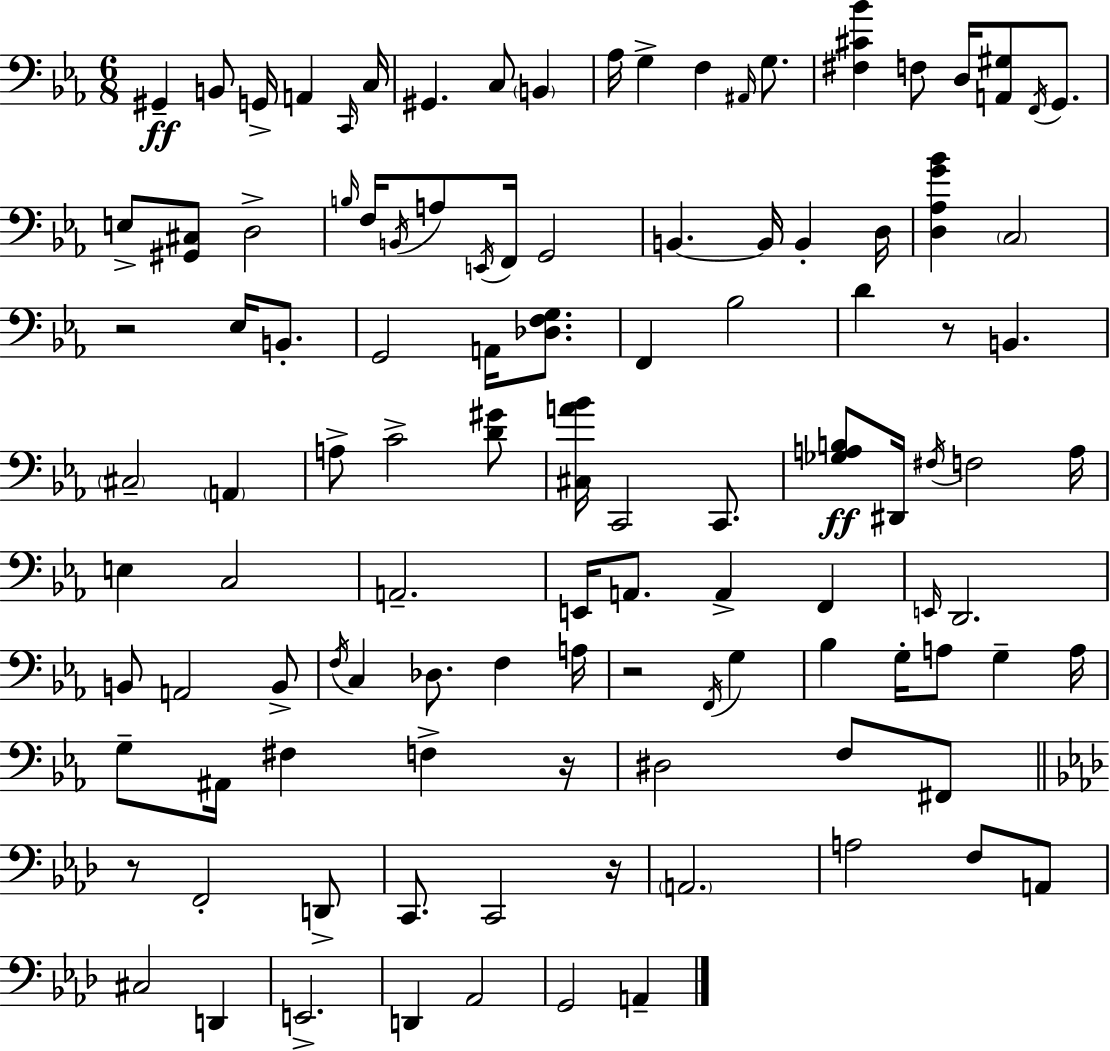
{
  \clef bass
  \numericTimeSignature
  \time 6/8
  \key c \minor
  gis,4--\ff b,8 g,16-> a,4 \grace { c,16 } c16 | gis,4. c8 \parenthesize b,4 | aes16 g4-> f4 \grace { ais,16 } g8. | <fis cis' bes'>4 f8 d16 <a, gis>8 \acciaccatura { f,16 } g,8. | \break e8-> <gis, cis>8 d2-> | \grace { b16 } f16 \acciaccatura { b,16 } a8 \acciaccatura { e,16 } f,16 g,2 | b,4.~ b,16 b,4-. d16 | <d aes g' bes'>4 \parenthesize c2 | \break r2 ees16 b,8.-. | g,2 a,16 <des f g>8. | f,4 bes2 | d'4 r8 b,4. | \break \parenthesize cis2-- \parenthesize a,4 | a8-> c'2-> <d' gis'>8 | <cis a' bes'>16 c,2 c,8. | <ges a b>8\ff dis,16 \acciaccatura { fis16 } f2 a16 | \break e4 c2 | a,2.-- | e,16 a,8. a,4-> f,4 | \grace { e,16 } d,2. | \break b,8 a,2 b,8-> | \acciaccatura { f16 } c4 des8. f4 a16 | r2 \acciaccatura { f,16 } g4 | bes4 g16-. a8 g4-- a16 | \break g8-- ais,16 fis4 f4-> r16 | dis2 f8 fis,8 | \bar "||" \break \key aes \major r8 f,2-. d,8-> | c,8. c,2 r16 | \parenthesize a,2. | a2 f8 a,8 | \break cis2 d,4 | e,2.-> | d,4 aes,2 | g,2 a,4-- | \break \bar "|."
}